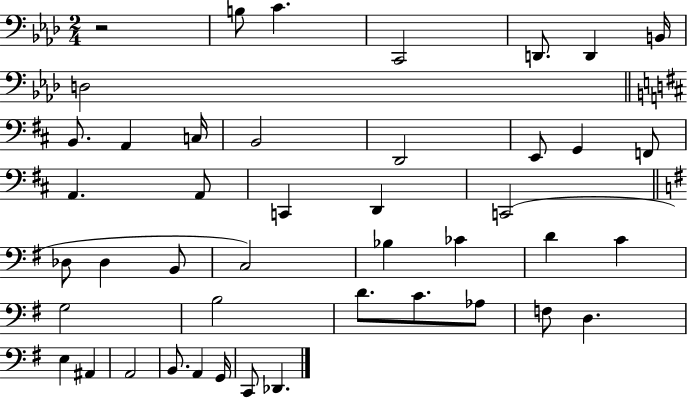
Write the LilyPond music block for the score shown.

{
  \clef bass
  \numericTimeSignature
  \time 2/4
  \key aes \major
  r2 | b8 c'4. | c,2 | d,8. d,4 b,16 | \break d2 | \bar "||" \break \key d \major b,8. a,4 c16 | b,2 | d,2 | e,8 g,4 f,8 | \break a,4. a,8 | c,4 d,4 | c,2( | \bar "||" \break \key e \minor des8 des4 b,8 | c2) | bes4 ces'4 | d'4 c'4 | \break g2 | b2 | d'8. c'8. aes8 | f8 d4. | \break e4 ais,4 | a,2 | b,8. a,4 g,16 | c,8 des,4. | \break \bar "|."
}